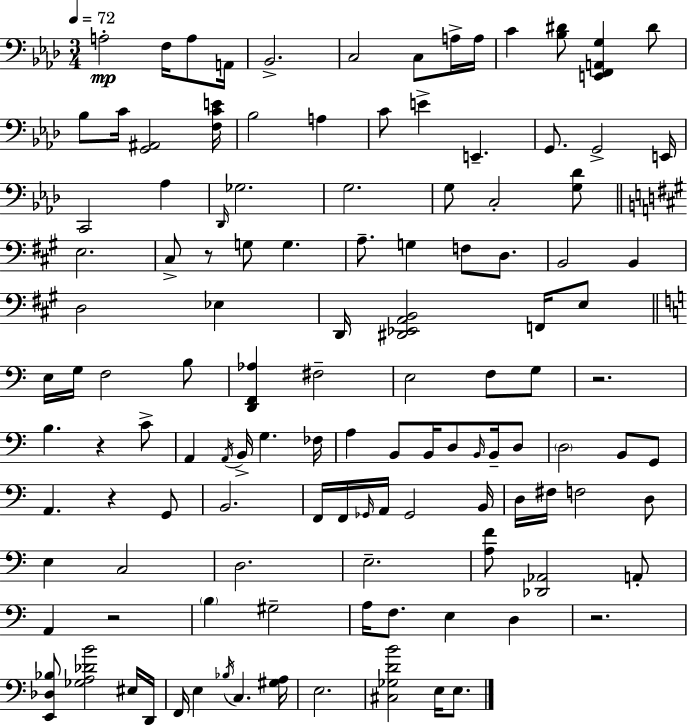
{
  \clef bass
  \numericTimeSignature
  \time 3/4
  \key f \minor
  \tempo 4 = 72
  a2-.\mp f16 a8 a,16 | bes,2.-> | c2 c8 a16-> a16 | c'4 <bes dis'>8 <e, f, a, g>4 dis'8 | \break bes8 c'16 <g, ais,>2 <f c' e'>16 | bes2 a4 | c'8 e'4-> e,4.-- | g,8. g,2-> e,16 | \break c,2 aes4 | \grace { des,16 } ges2. | g2. | g8 c2-. <g des'>8 | \break \bar "||" \break \key a \major e2. | cis8-> r8 g8 g4. | a8.-- g4 f8 d8. | b,2 b,4 | \break d2 ees4 | d,16 <dis, ees, a, b,>2 f,16 e8 | \bar "||" \break \key a \minor e16 g16 f2 b8 | <d, f, aes>4 fis2-- | e2 f8 g8 | r2. | \break b4. r4 c'8-> | a,4 \acciaccatura { a,16 } b,16-> g4. fes16 | a4 b,8 b,16 d8 \grace { b,16 } b,16-- d8 | \parenthesize d2 b,8 g,8 | \break a,4. r4 g,8 | b,2. | f,16 f,16 \grace { ges,16 } a,16 ges,2 b,16 | d16 fis16 f2 d8 | \break e4 c2 | d2. | e2.-- | <a f'>8 <des, aes,>2 a,8-. | \break a,4 r2 | \parenthesize b4 gis2-- | a16 f8. e4 d4 | r2. | \break <e, des bes>8 <ges a des' b'>2 eis16 d,16 | f,16 e4 \acciaccatura { bes16 } c4. <gis a>16 | e2. | <cis ges d' b'>2 e16 e8. | \break \bar "|."
}